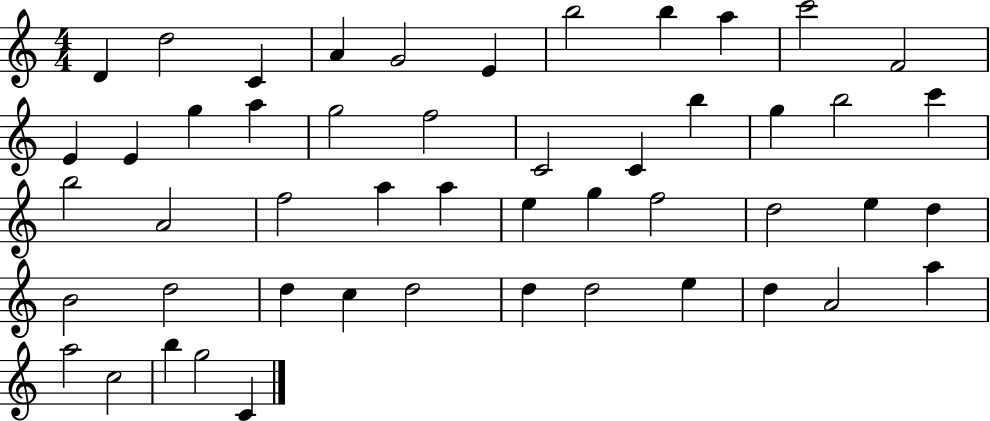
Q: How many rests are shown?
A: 0